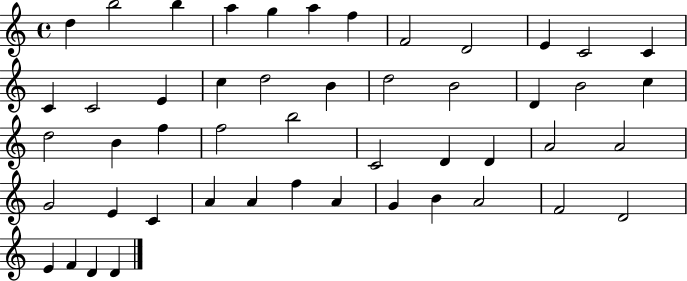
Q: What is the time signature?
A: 4/4